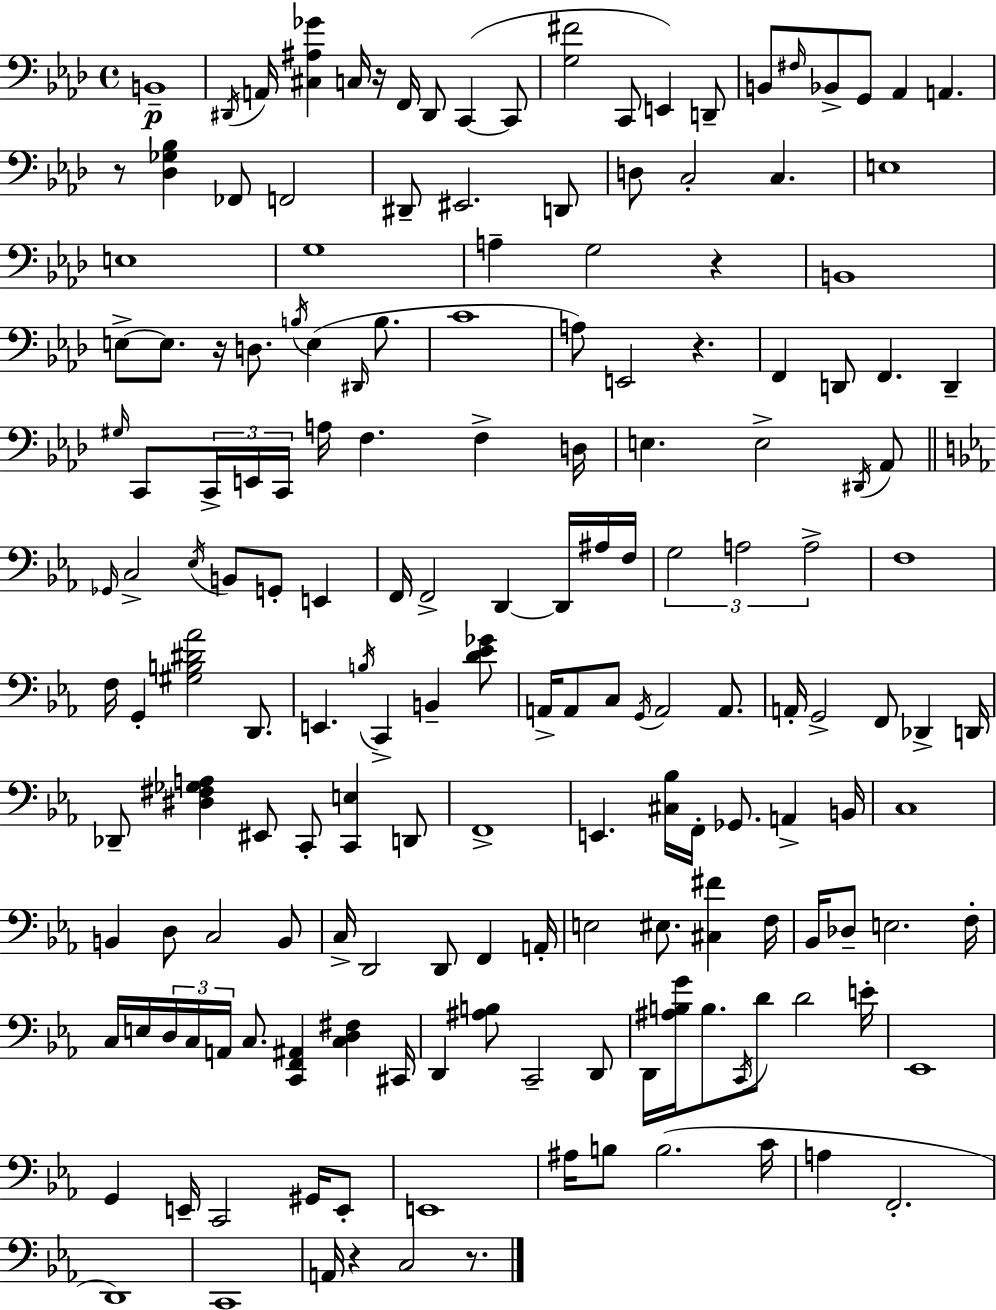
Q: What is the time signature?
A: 4/4